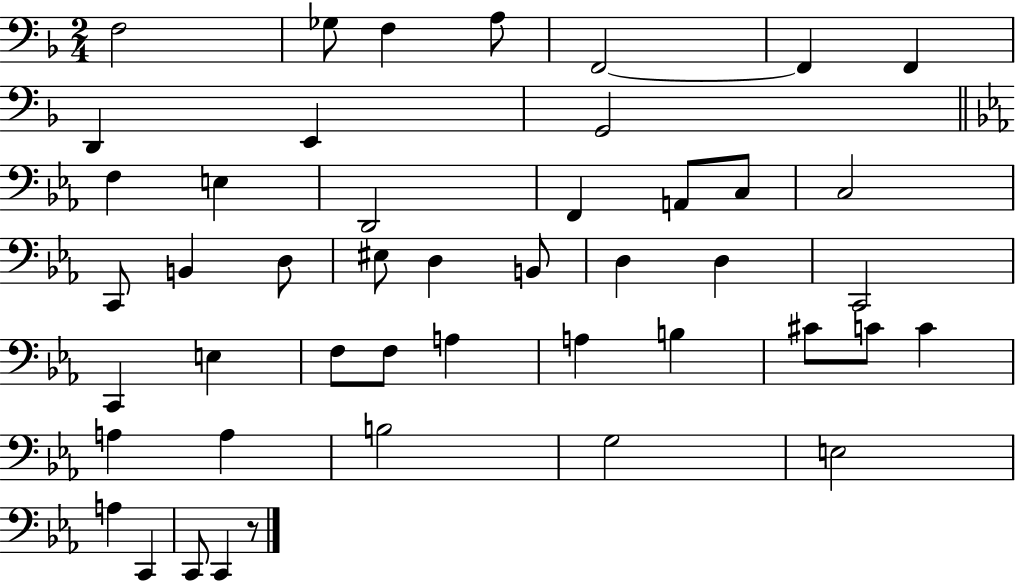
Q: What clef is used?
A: bass